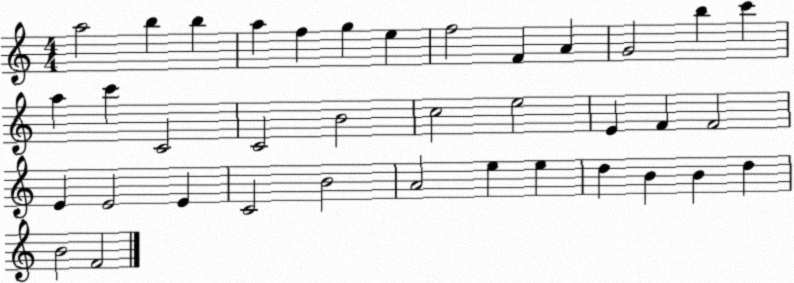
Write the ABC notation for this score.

X:1
T:
M:4/4
L:1/8
K:C
a4 b2 b2 | a2 f2 g2 e2 | f4 F2 A2 | G4 b2 c'2 |
a2 c'2 C4 | C4 B4 | c4 e4 | E2 F2 F4 |
E2 E4 E2 | C4 B4 | A4 e2 e2 | d2 B2 B2 d2 |
B4 F4 |]